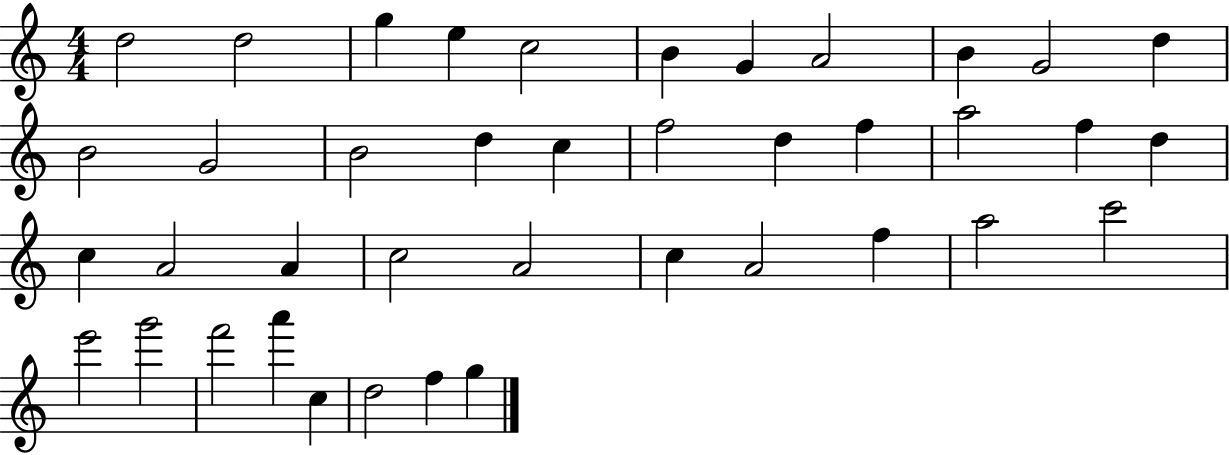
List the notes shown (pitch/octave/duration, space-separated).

D5/h D5/h G5/q E5/q C5/h B4/q G4/q A4/h B4/q G4/h D5/q B4/h G4/h B4/h D5/q C5/q F5/h D5/q F5/q A5/h F5/q D5/q C5/q A4/h A4/q C5/h A4/h C5/q A4/h F5/q A5/h C6/h E6/h G6/h F6/h A6/q C5/q D5/h F5/q G5/q